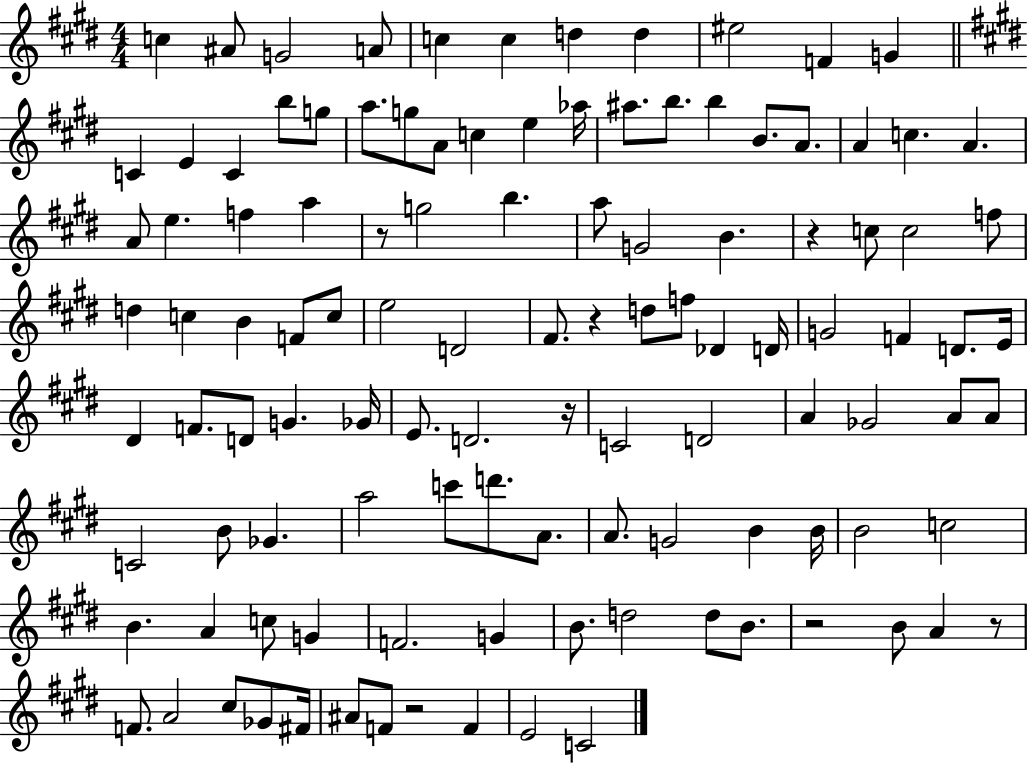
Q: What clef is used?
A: treble